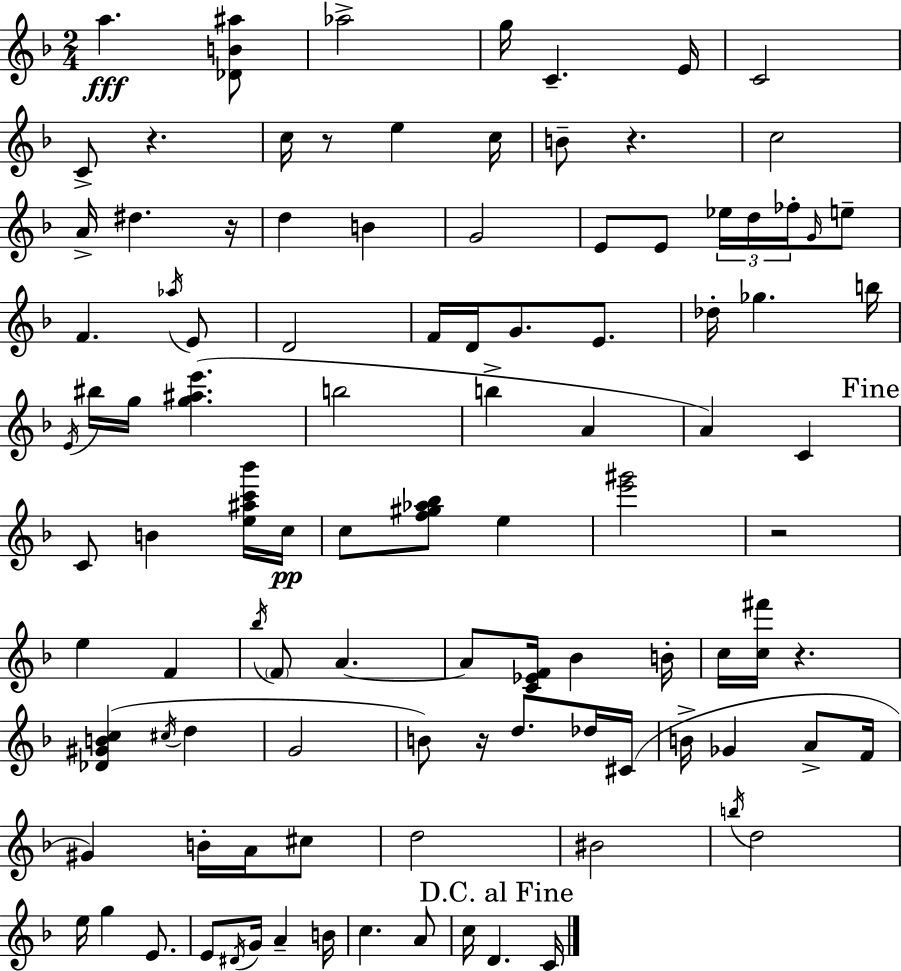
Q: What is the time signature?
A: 2/4